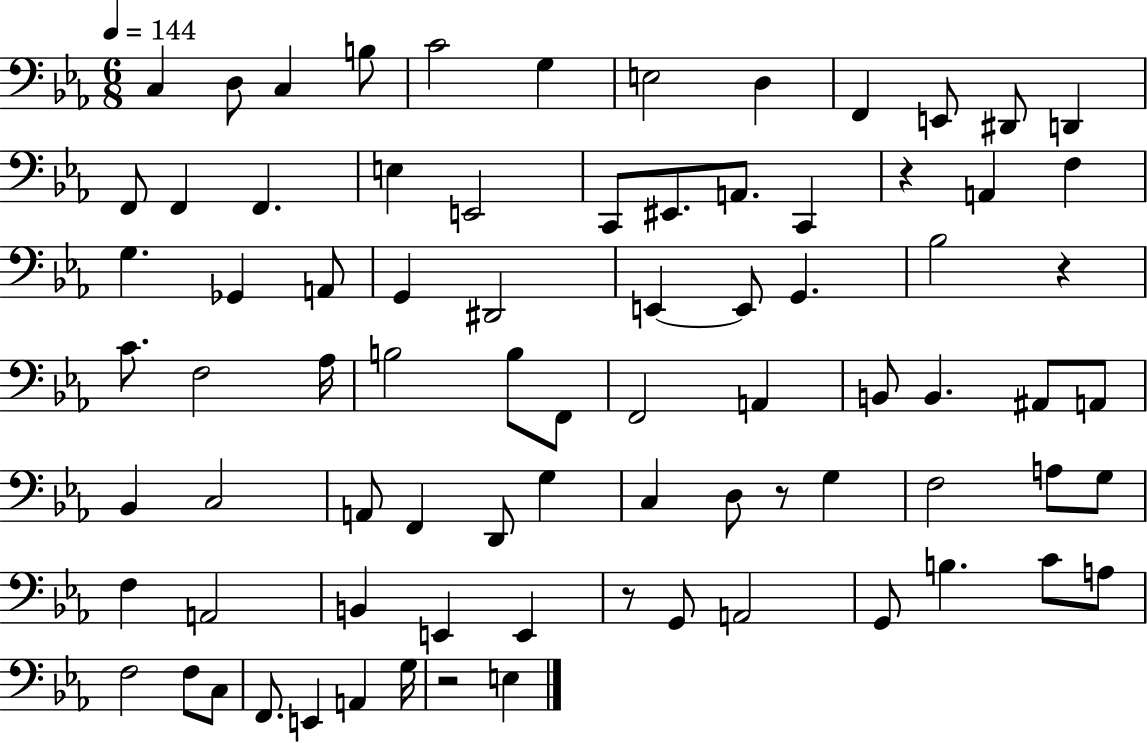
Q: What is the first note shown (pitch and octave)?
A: C3